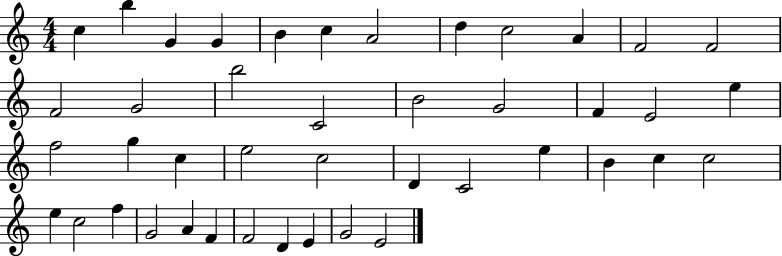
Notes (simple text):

C5/q B5/q G4/q G4/q B4/q C5/q A4/h D5/q C5/h A4/q F4/h F4/h F4/h G4/h B5/h C4/h B4/h G4/h F4/q E4/h E5/q F5/h G5/q C5/q E5/h C5/h D4/q C4/h E5/q B4/q C5/q C5/h E5/q C5/h F5/q G4/h A4/q F4/q F4/h D4/q E4/q G4/h E4/h